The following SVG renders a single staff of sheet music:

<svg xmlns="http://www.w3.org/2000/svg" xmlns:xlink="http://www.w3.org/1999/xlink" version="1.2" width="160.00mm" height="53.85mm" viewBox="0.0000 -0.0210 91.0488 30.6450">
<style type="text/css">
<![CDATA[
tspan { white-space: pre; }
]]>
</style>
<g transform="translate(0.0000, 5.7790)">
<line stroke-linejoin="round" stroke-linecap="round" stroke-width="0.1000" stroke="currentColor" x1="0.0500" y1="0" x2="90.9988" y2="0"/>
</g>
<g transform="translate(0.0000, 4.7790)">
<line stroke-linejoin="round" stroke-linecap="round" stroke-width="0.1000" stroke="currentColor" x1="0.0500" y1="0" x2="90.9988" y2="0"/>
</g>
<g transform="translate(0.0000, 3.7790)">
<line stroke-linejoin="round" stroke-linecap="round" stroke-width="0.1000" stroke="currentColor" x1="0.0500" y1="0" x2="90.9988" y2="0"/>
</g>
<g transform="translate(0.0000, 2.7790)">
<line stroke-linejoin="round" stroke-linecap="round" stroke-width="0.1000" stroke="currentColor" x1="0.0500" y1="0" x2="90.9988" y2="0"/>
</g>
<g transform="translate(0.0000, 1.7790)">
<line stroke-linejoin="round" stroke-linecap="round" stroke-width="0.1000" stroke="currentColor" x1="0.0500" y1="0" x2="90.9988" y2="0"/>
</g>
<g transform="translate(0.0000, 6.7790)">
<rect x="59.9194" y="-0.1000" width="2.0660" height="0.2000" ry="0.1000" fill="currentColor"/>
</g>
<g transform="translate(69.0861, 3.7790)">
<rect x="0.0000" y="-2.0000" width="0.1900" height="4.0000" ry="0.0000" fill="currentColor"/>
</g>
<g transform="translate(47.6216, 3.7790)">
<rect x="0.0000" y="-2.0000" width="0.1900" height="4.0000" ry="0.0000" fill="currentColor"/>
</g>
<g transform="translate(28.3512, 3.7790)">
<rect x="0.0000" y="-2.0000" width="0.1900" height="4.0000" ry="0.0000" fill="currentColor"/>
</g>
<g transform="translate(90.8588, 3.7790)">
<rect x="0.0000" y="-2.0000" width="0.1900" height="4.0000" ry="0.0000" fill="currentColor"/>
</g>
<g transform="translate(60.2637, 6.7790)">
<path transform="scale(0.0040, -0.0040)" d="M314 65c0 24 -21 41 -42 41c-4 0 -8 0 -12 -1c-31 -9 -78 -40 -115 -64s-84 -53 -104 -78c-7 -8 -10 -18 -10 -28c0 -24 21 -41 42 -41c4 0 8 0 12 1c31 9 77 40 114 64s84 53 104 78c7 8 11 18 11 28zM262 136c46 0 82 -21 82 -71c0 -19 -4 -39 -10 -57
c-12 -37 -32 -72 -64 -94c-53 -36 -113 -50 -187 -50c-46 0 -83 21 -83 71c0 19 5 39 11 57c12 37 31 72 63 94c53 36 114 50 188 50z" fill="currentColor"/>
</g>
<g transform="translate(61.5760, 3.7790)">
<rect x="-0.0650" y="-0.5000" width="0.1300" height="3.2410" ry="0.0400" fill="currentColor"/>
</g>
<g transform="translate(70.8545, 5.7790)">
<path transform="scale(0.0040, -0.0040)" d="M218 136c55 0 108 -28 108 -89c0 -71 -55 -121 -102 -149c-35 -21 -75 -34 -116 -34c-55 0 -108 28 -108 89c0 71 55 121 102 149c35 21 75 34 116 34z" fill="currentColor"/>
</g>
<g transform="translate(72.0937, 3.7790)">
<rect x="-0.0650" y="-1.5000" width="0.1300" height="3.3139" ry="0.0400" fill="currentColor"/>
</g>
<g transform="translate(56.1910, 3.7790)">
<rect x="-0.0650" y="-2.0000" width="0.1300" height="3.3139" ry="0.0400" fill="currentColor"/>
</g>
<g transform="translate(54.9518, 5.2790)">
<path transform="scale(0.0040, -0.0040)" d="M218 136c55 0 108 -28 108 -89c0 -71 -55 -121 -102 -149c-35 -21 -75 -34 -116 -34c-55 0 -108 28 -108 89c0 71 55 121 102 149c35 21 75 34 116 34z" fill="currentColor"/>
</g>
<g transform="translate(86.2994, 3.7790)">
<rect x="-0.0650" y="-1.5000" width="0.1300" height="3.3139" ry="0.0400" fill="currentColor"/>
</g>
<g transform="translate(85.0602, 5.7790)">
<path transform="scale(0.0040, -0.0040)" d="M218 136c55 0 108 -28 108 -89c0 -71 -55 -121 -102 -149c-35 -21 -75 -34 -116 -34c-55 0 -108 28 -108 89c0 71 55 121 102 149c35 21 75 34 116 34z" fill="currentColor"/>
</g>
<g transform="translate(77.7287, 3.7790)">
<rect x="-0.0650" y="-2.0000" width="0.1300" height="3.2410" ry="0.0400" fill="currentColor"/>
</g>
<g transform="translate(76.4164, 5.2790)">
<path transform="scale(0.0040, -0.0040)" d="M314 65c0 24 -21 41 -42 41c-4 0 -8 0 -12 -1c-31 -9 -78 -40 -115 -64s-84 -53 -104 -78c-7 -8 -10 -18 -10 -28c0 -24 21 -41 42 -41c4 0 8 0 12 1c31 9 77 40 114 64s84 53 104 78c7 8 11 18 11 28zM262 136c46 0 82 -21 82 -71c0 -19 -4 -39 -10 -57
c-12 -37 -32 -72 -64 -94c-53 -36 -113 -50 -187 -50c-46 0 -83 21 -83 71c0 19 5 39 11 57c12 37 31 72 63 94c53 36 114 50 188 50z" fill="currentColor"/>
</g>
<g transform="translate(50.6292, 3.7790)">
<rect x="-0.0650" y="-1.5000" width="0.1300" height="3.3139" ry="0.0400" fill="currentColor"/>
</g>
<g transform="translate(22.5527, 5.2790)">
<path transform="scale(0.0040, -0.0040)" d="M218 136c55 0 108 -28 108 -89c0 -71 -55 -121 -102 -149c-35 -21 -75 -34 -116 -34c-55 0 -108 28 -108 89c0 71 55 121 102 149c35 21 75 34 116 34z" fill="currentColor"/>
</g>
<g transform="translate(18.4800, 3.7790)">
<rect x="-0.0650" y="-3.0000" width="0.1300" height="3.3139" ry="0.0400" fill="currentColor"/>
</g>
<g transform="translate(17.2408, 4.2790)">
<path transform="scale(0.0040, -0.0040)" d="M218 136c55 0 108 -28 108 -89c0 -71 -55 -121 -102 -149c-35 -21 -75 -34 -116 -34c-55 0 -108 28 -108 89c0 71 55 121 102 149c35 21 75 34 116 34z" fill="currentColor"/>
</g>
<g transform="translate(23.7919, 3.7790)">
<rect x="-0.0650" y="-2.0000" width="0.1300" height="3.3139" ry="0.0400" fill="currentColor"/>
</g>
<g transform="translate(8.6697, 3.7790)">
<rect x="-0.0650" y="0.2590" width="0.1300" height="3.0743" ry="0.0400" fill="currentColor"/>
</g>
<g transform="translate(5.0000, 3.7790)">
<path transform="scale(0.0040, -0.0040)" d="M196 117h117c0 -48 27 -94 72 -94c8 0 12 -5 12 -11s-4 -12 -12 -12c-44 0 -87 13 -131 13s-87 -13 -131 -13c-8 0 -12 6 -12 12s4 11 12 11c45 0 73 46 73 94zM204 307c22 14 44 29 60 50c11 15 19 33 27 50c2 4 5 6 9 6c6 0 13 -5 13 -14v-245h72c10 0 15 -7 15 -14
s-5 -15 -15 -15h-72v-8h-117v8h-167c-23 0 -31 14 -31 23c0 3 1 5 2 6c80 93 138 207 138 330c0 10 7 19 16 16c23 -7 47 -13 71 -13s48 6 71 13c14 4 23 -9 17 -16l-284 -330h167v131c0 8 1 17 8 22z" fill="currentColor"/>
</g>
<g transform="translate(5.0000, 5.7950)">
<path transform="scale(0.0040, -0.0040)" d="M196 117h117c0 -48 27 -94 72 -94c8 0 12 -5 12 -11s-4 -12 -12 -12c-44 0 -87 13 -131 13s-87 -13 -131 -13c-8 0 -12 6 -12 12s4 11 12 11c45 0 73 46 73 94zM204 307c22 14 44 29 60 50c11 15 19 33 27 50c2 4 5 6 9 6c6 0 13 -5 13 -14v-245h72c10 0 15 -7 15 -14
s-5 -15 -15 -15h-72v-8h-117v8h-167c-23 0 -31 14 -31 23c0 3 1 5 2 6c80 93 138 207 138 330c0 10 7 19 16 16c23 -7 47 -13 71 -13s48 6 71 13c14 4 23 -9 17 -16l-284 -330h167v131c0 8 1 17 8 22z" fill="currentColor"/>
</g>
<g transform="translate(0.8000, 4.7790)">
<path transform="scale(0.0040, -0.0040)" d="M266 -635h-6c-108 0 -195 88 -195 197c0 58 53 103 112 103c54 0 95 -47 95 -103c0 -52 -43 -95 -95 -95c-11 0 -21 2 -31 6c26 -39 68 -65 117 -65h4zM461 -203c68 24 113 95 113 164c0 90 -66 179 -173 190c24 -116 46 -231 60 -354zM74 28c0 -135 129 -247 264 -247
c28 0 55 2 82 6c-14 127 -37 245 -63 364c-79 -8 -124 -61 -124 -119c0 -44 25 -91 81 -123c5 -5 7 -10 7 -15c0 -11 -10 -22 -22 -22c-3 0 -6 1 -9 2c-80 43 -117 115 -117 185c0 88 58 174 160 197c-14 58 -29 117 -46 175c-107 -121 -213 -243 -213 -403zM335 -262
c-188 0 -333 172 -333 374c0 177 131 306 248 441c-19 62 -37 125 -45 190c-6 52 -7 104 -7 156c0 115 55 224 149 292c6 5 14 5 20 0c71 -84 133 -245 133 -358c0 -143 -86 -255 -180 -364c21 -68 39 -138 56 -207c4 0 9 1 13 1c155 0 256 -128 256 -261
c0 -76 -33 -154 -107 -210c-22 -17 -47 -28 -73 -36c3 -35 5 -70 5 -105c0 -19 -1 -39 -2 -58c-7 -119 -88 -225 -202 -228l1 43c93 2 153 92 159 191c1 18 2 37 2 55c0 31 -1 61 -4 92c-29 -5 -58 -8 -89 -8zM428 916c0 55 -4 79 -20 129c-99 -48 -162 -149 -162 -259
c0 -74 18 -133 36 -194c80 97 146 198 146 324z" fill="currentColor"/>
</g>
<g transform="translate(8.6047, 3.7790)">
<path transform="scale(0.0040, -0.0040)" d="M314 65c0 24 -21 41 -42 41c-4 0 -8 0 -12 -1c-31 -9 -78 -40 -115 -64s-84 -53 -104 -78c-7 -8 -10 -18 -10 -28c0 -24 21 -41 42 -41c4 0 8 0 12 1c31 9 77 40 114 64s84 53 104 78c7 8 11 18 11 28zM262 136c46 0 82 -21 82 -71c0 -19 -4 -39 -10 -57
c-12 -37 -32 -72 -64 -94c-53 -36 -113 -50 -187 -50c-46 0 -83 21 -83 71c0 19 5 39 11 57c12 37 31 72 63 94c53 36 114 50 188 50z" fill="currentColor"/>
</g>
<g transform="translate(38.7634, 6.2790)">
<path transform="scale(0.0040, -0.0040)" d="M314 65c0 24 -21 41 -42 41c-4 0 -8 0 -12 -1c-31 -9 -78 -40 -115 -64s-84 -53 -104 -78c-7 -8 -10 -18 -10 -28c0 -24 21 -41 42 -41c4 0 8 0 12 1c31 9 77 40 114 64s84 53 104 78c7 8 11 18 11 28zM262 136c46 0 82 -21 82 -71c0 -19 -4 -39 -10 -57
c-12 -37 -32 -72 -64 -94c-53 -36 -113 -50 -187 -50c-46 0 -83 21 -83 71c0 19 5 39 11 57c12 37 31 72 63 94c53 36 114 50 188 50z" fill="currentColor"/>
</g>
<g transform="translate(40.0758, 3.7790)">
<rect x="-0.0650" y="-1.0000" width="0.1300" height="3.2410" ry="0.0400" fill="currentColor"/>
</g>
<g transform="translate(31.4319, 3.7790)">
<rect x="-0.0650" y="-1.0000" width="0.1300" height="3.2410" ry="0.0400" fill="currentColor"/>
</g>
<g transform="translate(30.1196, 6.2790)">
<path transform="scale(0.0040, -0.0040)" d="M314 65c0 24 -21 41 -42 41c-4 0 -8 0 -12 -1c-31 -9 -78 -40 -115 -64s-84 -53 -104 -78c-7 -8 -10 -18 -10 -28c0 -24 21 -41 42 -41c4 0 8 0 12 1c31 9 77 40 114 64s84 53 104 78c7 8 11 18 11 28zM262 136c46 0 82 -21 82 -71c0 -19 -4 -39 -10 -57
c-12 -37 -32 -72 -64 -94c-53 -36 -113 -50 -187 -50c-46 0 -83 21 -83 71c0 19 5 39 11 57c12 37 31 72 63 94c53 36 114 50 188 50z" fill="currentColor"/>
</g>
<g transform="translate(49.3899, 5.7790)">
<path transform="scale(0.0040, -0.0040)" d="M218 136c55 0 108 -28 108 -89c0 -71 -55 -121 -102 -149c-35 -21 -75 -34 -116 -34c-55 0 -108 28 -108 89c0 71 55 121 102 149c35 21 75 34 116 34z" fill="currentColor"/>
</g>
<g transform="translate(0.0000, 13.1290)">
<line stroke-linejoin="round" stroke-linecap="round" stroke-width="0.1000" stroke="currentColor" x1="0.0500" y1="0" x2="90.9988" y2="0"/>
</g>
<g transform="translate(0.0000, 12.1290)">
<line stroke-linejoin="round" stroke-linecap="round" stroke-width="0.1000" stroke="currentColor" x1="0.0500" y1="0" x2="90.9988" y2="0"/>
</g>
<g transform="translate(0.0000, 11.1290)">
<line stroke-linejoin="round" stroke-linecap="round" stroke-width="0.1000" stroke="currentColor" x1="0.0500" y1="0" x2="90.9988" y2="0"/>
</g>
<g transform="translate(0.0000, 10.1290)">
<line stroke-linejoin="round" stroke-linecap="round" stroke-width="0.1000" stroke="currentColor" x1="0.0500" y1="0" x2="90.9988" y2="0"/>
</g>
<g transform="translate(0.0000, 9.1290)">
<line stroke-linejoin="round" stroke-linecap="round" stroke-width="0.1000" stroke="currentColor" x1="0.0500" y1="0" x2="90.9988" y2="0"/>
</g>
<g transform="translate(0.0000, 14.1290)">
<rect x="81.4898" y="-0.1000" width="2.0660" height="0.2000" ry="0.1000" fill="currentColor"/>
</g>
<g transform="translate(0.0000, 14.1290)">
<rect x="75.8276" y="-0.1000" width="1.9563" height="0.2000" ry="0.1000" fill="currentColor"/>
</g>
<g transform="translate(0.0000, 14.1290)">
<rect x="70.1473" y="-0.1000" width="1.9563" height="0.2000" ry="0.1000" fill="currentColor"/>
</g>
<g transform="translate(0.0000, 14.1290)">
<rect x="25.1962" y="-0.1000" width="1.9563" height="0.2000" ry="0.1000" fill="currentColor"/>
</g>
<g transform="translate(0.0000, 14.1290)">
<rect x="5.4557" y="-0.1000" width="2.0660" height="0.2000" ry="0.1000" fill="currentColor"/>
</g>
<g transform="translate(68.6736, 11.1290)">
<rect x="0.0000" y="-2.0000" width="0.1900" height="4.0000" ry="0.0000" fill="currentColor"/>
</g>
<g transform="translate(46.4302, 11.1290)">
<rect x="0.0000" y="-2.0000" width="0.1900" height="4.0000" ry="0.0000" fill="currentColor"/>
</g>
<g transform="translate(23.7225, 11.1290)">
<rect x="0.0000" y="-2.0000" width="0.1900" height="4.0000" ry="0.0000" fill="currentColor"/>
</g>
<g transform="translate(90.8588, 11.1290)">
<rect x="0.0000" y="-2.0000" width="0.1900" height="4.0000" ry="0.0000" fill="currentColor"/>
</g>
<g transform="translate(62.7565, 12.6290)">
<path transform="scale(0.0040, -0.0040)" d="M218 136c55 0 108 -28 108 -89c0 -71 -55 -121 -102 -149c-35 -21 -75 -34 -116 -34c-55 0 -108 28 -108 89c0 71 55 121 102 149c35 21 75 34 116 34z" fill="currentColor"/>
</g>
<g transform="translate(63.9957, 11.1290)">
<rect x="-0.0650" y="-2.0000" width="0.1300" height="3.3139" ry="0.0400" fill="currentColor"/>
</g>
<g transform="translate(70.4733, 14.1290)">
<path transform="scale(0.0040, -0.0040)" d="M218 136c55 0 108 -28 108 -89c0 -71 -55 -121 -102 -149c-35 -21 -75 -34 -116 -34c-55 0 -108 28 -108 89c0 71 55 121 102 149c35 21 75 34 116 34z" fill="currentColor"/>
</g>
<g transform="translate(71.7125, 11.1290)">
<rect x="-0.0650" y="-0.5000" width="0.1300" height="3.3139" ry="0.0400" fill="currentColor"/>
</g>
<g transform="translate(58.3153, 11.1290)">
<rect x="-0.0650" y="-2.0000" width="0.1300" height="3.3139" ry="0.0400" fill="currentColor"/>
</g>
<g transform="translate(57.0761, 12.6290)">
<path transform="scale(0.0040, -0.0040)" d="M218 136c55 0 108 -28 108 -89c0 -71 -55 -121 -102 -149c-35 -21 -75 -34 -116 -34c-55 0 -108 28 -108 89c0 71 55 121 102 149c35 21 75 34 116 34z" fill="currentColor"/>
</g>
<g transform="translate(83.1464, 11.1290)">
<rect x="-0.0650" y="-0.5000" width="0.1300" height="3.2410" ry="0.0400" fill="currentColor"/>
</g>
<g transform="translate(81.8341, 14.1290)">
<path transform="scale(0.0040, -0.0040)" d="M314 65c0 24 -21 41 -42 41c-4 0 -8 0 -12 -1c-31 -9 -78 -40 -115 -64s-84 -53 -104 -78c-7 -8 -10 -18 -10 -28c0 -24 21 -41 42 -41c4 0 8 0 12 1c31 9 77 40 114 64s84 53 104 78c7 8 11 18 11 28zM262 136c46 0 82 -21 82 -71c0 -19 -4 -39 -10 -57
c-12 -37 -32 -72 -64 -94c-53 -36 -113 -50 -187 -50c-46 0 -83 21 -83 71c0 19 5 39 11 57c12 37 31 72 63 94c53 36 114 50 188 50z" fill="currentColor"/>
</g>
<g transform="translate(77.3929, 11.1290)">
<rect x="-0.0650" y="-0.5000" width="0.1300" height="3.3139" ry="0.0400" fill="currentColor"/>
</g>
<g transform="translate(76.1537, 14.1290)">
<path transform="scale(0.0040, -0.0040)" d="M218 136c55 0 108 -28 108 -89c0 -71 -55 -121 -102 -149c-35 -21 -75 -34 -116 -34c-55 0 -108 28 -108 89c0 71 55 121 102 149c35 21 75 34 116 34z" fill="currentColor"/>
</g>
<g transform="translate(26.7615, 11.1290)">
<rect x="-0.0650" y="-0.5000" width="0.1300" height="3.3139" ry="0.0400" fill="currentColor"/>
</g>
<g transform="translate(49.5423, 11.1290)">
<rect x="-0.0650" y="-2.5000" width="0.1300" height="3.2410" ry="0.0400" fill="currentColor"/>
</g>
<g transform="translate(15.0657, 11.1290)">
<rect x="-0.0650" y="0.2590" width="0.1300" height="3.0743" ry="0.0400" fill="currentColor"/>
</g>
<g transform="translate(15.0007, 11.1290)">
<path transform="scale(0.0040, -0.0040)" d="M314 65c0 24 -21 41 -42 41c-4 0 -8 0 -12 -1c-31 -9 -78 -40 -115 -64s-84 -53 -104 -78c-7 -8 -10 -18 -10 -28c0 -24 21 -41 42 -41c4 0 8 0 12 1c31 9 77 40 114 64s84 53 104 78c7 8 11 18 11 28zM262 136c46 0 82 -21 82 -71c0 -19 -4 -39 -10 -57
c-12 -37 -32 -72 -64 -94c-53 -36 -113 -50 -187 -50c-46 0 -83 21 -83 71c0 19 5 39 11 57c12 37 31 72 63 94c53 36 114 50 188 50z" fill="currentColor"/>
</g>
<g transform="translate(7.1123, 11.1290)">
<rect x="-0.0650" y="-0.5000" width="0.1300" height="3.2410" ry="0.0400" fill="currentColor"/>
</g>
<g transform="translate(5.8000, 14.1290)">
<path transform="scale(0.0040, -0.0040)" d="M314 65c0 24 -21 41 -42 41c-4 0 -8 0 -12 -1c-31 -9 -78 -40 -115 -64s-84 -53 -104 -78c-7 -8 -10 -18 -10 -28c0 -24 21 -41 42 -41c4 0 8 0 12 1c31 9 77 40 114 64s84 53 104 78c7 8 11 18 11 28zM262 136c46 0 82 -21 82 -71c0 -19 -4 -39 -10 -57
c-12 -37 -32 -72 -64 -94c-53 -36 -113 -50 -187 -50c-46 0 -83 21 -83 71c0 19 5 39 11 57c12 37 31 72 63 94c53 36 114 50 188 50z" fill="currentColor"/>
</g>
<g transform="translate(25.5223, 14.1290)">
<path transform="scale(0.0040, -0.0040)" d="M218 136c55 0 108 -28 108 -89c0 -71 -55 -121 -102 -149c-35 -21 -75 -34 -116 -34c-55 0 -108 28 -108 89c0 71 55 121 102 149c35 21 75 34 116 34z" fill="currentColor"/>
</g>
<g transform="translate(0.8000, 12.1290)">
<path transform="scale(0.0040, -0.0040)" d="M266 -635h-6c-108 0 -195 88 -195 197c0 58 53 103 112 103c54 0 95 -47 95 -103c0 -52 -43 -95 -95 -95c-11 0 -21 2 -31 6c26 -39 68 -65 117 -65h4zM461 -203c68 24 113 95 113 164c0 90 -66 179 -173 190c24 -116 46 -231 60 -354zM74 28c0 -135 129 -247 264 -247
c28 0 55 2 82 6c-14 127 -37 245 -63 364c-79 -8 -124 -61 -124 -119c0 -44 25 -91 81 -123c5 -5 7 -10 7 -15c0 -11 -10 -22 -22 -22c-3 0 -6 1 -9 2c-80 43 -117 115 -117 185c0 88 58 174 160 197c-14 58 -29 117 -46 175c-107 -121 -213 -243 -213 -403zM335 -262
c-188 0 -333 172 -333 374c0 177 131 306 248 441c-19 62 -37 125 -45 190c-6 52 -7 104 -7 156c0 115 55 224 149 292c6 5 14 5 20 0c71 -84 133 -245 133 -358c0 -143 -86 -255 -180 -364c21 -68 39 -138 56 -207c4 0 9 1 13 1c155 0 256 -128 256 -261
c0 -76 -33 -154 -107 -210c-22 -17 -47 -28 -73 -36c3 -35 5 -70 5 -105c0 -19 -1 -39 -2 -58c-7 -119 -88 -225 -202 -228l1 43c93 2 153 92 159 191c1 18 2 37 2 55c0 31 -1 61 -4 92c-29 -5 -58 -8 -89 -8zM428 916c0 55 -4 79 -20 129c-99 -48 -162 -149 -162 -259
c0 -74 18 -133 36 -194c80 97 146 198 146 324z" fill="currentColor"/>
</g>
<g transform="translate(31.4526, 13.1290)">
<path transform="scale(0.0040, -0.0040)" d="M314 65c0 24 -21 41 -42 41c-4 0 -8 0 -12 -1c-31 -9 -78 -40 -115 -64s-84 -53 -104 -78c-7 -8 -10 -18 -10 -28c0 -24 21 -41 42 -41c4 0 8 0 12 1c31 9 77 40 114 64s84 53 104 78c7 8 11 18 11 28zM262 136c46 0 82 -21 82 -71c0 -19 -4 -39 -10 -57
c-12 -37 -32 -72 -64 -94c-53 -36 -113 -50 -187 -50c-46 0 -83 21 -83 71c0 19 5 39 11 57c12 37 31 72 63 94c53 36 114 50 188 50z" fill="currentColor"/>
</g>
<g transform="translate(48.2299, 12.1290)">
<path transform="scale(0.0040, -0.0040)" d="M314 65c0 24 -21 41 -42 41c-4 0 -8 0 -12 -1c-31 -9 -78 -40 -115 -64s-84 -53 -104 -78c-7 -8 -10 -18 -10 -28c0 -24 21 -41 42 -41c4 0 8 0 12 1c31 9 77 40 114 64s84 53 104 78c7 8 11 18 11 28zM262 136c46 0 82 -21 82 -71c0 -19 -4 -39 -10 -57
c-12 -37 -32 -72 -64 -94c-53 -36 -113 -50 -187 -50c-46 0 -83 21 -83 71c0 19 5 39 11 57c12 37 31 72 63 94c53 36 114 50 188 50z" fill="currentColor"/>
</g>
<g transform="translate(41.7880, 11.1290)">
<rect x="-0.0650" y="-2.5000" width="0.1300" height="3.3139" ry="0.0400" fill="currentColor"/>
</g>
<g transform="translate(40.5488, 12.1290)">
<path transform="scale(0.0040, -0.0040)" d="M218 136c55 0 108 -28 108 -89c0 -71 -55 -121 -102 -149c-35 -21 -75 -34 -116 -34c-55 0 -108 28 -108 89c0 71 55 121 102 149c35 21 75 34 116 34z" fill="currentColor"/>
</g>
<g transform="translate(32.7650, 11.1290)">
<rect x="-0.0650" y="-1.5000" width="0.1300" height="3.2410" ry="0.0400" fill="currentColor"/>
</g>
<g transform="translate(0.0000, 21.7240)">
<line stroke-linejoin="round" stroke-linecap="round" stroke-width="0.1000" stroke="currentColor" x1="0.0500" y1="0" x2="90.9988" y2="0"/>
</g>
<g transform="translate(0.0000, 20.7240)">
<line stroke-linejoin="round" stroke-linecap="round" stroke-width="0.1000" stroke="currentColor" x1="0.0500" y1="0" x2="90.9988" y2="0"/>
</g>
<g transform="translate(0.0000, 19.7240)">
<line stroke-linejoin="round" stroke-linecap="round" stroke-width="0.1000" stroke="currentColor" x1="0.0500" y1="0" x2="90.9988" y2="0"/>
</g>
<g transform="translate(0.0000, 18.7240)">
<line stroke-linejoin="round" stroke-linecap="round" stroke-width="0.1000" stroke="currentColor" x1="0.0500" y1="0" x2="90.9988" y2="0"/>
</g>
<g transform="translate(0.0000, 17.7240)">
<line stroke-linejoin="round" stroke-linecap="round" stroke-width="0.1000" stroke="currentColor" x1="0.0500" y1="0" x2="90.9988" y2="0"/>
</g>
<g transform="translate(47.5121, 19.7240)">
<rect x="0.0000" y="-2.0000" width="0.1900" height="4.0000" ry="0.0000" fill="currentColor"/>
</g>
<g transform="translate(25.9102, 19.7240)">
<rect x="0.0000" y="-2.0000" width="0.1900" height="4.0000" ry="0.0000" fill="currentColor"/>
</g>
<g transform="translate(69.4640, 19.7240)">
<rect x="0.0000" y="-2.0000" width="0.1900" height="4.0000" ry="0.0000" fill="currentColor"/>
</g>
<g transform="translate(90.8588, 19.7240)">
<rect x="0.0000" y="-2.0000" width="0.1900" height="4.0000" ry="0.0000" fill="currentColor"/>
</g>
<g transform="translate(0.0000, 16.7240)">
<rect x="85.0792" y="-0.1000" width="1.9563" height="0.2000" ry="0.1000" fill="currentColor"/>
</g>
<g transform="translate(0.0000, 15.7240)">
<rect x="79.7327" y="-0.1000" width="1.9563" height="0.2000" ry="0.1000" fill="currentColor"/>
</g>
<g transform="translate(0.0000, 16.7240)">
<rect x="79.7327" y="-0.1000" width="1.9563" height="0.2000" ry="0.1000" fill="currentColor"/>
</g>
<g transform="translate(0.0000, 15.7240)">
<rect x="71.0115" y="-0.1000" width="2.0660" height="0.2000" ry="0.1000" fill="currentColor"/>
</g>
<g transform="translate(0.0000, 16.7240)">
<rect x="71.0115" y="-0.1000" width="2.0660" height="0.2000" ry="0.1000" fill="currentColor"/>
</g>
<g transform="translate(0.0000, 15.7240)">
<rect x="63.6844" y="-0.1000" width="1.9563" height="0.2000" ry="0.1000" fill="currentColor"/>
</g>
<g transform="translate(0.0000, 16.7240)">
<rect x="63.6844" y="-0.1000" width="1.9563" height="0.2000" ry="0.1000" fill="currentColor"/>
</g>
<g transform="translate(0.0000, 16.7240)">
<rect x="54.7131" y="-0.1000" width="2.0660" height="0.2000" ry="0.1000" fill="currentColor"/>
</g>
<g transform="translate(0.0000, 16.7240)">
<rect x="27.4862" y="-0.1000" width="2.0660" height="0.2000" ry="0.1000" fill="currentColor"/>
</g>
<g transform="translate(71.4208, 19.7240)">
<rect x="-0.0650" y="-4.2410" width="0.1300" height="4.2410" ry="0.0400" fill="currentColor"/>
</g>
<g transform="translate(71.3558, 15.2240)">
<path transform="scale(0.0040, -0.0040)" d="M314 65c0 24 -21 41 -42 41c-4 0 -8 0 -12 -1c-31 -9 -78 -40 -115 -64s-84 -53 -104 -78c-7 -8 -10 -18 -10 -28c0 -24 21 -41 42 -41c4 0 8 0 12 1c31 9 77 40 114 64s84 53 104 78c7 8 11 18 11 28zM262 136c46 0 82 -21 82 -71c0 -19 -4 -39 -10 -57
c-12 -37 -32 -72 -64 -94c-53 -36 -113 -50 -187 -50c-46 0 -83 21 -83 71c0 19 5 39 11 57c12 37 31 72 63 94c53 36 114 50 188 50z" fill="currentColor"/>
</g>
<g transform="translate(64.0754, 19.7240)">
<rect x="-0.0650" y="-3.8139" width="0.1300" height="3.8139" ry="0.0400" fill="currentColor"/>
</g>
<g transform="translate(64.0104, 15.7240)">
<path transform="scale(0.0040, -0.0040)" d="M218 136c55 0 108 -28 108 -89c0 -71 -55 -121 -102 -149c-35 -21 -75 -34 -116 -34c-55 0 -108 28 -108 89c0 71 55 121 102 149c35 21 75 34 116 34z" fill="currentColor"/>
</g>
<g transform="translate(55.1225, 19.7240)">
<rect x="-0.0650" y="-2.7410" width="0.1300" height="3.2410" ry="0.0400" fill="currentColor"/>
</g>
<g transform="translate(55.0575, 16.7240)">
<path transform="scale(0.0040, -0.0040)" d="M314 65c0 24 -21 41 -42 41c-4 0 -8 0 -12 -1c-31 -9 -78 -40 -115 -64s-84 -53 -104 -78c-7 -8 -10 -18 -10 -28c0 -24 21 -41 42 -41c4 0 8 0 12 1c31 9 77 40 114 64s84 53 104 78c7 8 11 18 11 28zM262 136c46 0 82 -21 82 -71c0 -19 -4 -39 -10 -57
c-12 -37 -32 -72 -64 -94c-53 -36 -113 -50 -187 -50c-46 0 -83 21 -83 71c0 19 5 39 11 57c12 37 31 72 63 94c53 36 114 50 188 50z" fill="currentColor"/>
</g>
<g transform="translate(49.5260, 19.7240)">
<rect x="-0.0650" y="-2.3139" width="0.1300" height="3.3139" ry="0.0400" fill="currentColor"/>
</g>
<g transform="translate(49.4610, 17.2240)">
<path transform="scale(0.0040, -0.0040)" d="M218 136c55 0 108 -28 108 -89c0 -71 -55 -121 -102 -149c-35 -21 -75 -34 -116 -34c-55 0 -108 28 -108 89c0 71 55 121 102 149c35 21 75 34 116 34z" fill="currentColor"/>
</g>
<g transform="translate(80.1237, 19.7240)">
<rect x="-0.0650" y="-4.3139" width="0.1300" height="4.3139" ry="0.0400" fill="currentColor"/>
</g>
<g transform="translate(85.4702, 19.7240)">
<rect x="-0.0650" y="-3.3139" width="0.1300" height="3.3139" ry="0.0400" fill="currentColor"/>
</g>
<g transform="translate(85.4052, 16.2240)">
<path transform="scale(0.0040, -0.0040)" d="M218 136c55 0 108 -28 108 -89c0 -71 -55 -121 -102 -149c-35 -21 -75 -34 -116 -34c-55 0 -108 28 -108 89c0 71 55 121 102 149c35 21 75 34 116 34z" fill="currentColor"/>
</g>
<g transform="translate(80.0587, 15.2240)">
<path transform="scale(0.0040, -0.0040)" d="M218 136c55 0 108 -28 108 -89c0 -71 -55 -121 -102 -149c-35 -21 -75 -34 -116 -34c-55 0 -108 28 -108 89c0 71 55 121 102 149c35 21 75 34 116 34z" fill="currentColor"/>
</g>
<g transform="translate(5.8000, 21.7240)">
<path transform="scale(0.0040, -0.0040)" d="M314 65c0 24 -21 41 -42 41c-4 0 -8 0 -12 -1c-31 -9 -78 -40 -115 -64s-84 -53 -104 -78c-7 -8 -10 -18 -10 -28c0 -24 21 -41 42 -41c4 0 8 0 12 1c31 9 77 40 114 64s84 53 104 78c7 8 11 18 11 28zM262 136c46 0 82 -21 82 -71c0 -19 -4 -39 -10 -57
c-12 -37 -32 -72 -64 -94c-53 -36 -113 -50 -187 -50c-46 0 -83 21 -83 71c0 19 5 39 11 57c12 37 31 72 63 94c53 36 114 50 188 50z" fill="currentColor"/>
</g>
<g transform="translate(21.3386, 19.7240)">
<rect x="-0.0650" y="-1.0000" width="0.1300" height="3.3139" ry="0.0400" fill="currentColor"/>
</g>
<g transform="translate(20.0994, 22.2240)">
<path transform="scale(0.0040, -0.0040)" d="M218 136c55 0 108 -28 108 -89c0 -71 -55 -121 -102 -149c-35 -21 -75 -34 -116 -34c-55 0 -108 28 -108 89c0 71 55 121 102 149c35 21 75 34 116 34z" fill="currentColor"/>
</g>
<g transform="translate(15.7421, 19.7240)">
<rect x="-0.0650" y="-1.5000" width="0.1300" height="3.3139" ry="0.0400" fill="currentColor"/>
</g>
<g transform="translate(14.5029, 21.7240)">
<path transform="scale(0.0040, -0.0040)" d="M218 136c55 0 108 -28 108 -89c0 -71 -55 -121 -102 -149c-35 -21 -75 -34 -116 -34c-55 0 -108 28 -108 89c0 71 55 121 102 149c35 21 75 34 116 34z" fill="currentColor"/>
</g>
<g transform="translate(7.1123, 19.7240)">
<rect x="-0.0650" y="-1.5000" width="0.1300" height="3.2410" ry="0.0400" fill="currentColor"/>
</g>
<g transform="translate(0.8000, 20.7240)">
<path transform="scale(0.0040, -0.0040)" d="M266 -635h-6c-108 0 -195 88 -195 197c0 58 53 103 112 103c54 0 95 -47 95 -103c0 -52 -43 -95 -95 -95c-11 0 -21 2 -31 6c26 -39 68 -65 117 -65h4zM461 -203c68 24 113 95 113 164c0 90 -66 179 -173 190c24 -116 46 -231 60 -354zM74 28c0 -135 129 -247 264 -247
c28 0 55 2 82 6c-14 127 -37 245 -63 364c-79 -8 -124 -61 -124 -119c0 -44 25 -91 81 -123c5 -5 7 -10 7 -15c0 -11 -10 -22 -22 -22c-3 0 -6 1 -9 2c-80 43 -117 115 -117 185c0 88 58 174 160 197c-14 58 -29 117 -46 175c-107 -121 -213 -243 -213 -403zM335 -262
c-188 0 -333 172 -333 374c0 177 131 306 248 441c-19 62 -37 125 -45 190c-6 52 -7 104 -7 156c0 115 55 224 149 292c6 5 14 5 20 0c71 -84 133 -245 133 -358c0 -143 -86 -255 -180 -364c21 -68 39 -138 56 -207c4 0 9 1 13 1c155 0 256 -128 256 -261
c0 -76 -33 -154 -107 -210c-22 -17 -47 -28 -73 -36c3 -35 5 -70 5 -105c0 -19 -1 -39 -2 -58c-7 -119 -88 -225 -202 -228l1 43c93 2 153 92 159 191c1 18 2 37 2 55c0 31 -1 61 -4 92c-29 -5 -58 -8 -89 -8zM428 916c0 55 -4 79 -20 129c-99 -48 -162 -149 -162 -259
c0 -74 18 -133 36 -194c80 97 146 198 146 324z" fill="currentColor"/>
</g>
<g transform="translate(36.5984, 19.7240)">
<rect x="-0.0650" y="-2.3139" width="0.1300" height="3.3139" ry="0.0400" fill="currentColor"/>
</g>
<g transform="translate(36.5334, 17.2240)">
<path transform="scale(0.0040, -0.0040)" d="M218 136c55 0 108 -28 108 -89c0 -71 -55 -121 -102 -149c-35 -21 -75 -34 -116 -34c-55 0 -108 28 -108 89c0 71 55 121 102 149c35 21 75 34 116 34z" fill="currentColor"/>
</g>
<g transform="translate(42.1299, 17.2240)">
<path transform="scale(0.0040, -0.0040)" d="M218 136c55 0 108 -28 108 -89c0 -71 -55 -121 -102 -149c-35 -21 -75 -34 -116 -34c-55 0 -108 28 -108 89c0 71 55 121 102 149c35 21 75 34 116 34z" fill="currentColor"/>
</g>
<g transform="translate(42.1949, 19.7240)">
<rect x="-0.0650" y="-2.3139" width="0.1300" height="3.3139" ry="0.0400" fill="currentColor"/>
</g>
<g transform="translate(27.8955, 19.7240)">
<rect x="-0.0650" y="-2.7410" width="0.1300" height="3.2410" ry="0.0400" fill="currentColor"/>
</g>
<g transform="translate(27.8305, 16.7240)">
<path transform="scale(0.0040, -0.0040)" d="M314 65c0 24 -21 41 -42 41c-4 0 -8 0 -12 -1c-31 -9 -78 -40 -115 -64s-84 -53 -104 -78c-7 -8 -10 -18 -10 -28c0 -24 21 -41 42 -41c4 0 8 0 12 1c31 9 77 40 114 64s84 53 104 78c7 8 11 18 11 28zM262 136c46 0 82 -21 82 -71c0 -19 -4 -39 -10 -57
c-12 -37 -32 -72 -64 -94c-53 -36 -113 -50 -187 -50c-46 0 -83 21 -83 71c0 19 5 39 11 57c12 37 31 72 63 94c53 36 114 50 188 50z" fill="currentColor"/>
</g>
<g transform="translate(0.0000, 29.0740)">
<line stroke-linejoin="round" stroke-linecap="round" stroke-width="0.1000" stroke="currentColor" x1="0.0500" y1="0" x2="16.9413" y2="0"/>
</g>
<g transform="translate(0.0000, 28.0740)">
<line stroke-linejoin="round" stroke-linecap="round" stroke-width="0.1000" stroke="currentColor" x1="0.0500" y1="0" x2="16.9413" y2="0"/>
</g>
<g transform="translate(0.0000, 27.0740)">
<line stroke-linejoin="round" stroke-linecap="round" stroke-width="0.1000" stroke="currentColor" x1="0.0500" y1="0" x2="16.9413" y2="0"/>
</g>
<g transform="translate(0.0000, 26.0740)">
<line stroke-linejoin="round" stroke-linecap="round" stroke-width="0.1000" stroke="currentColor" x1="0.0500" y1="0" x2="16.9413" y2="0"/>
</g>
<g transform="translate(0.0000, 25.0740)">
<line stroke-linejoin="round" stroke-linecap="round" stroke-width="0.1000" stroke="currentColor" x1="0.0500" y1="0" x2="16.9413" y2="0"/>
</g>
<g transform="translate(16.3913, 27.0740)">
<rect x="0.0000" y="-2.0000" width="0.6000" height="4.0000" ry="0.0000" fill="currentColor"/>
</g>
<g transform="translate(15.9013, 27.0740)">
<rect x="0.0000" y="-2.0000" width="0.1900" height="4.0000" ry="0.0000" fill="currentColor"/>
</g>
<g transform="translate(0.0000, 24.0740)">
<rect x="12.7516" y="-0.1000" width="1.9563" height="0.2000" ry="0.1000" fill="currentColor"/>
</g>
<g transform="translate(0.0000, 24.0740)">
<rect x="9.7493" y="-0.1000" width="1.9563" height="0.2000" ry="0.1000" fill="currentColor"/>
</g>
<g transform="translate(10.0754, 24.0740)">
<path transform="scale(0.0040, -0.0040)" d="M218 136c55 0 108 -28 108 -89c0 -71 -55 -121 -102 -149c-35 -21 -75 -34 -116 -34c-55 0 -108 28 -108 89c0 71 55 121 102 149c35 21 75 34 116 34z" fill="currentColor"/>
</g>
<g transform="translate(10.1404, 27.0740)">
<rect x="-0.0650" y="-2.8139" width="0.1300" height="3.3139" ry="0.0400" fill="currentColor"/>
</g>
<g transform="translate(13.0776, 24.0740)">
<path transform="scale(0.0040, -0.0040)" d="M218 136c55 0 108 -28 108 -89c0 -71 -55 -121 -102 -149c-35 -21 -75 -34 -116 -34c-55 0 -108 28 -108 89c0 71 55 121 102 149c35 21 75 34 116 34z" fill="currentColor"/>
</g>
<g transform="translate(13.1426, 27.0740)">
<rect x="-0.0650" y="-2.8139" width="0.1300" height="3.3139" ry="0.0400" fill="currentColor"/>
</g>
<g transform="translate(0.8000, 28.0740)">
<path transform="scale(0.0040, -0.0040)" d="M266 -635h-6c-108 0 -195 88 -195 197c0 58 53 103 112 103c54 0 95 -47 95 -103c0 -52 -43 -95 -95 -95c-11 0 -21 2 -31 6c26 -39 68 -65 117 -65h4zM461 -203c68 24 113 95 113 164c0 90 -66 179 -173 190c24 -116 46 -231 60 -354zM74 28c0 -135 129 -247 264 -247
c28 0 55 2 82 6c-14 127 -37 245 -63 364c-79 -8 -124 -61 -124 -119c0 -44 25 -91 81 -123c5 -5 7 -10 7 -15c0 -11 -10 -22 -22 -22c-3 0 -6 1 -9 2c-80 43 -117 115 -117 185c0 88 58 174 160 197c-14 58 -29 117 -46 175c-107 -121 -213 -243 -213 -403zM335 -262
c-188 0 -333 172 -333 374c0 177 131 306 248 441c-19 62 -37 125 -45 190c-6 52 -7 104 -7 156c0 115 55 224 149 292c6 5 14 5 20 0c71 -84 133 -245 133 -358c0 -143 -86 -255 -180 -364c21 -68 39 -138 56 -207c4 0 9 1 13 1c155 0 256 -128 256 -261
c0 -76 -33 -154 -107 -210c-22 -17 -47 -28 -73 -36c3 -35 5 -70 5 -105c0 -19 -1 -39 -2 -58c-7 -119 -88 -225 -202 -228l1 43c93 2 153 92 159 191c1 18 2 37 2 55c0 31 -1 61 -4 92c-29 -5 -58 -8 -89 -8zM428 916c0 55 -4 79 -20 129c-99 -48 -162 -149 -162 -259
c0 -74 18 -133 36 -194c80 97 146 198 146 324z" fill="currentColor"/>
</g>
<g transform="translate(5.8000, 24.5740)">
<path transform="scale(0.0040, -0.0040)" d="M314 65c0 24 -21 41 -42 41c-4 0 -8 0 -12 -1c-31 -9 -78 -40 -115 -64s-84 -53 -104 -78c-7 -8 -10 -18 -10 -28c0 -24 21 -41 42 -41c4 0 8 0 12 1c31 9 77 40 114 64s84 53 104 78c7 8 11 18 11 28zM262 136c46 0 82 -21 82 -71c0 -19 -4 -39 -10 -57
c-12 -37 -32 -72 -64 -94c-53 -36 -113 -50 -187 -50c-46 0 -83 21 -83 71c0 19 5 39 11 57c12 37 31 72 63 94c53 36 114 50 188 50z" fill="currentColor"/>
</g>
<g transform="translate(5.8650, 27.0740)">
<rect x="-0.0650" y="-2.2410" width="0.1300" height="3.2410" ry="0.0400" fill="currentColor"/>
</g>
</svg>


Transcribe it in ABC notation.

X:1
T:
M:4/4
L:1/8
K:C
B4 A2 F2 | D4 D4 | E2 F2 C4 | E2 F4 E2 |
C4 B4 | C2 E4 G2 | G4 F2 F2 | C2 C2 C4 |
E4 E2 D2 | a4 g2 g2 | g2 a4 c'2 | d'4 d'2 b2 |
g4 a2 a2 |]